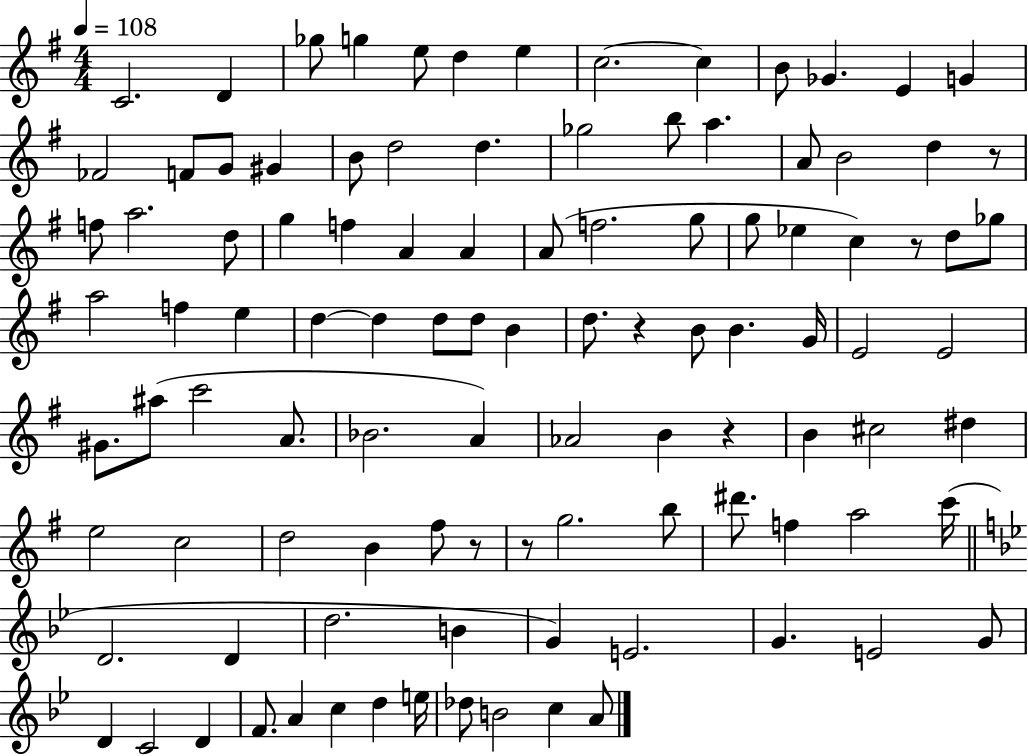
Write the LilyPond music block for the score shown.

{
  \clef treble
  \numericTimeSignature
  \time 4/4
  \key g \major
  \tempo 4 = 108
  c'2. d'4 | ges''8 g''4 e''8 d''4 e''4 | c''2.~ c''4 | b'8 ges'4. e'4 g'4 | \break fes'2 f'8 g'8 gis'4 | b'8 d''2 d''4. | ges''2 b''8 a''4. | a'8 b'2 d''4 r8 | \break f''8 a''2. d''8 | g''4 f''4 a'4 a'4 | a'8( f''2. g''8 | g''8 ees''4 c''4) r8 d''8 ges''8 | \break a''2 f''4 e''4 | d''4~ d''4 d''8 d''8 b'4 | d''8. r4 b'8 b'4. g'16 | e'2 e'2 | \break gis'8. ais''8( c'''2 a'8. | bes'2. a'4) | aes'2 b'4 r4 | b'4 cis''2 dis''4 | \break e''2 c''2 | d''2 b'4 fis''8 r8 | r8 g''2. b''8 | dis'''8. f''4 a''2 c'''16( | \break \bar "||" \break \key bes \major d'2. d'4 | d''2. b'4 | g'4) e'2. | g'4. e'2 g'8 | \break d'4 c'2 d'4 | f'8. a'4 c''4 d''4 e''16 | des''8 b'2 c''4 a'8 | \bar "|."
}